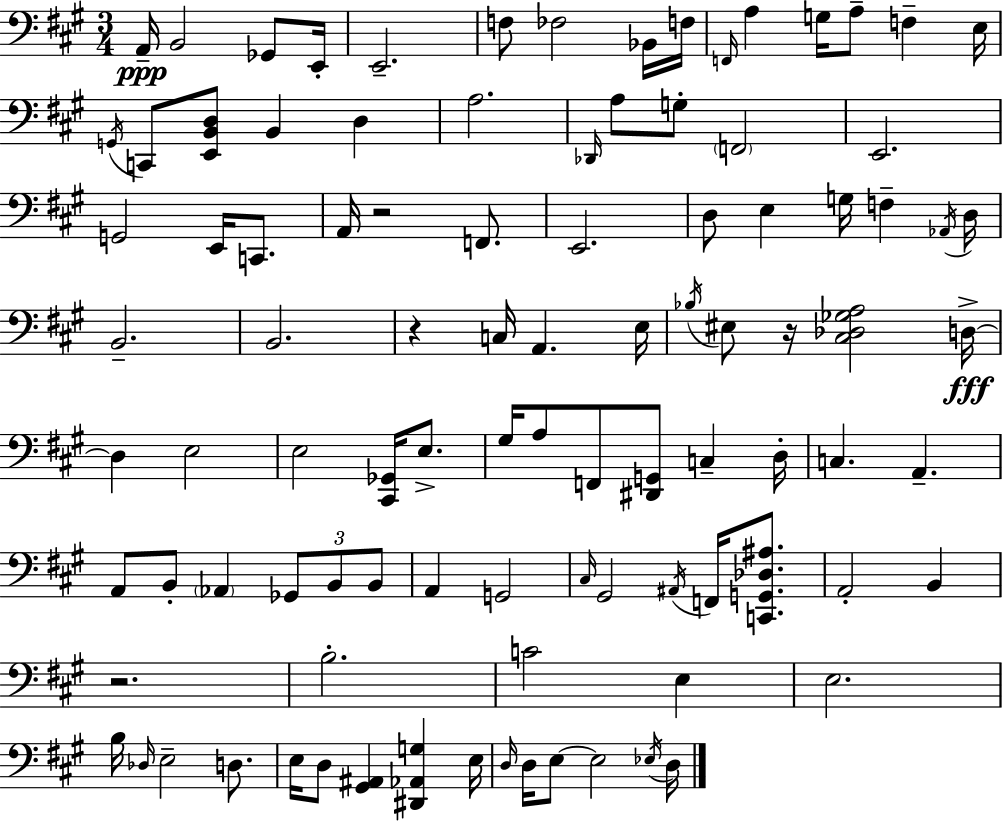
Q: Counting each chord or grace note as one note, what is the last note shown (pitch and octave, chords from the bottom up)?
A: D3